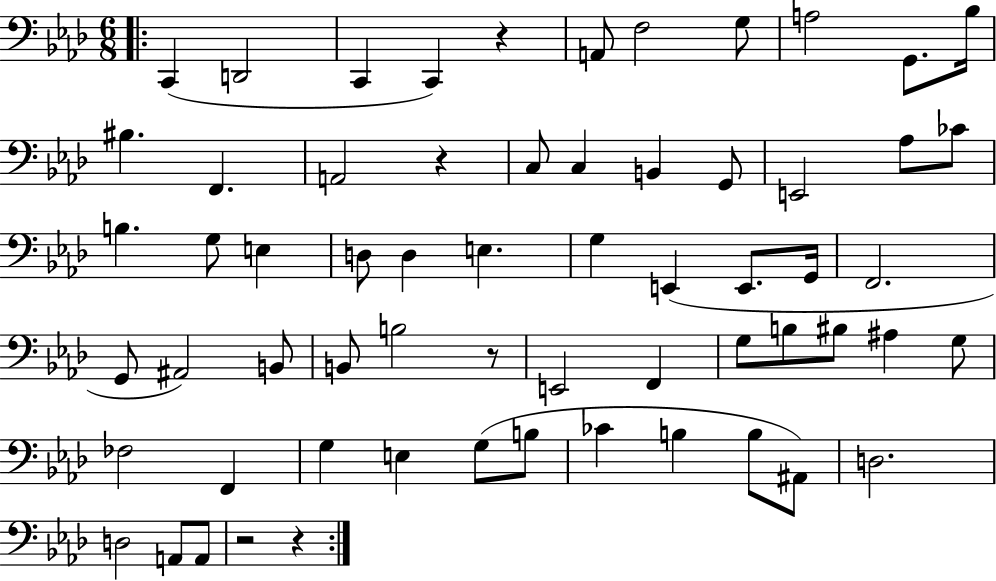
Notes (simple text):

C2/q D2/h C2/q C2/q R/q A2/e F3/h G3/e A3/h G2/e. Bb3/s B#3/q. F2/q. A2/h R/q C3/e C3/q B2/q G2/e E2/h Ab3/e Cb4/e B3/q. G3/e E3/q D3/e D3/q E3/q. G3/q E2/q E2/e. G2/s F2/h. G2/e A#2/h B2/e B2/e B3/h R/e E2/h F2/q G3/e B3/e B#3/e A#3/q G3/e Fb3/h F2/q G3/q E3/q G3/e B3/e Cb4/q B3/q B3/e A#2/e D3/h. D3/h A2/e A2/e R/h R/q